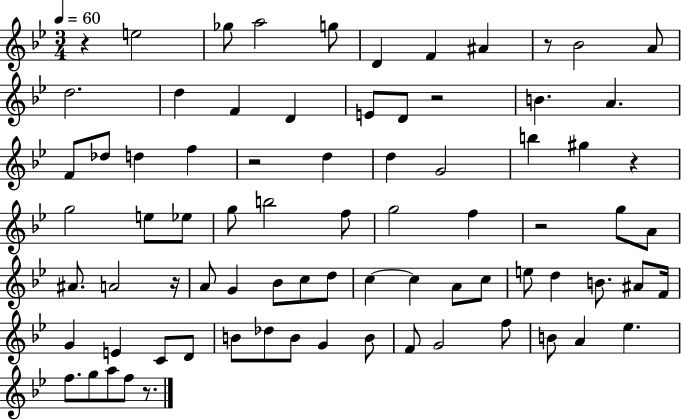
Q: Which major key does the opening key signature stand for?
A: Bb major